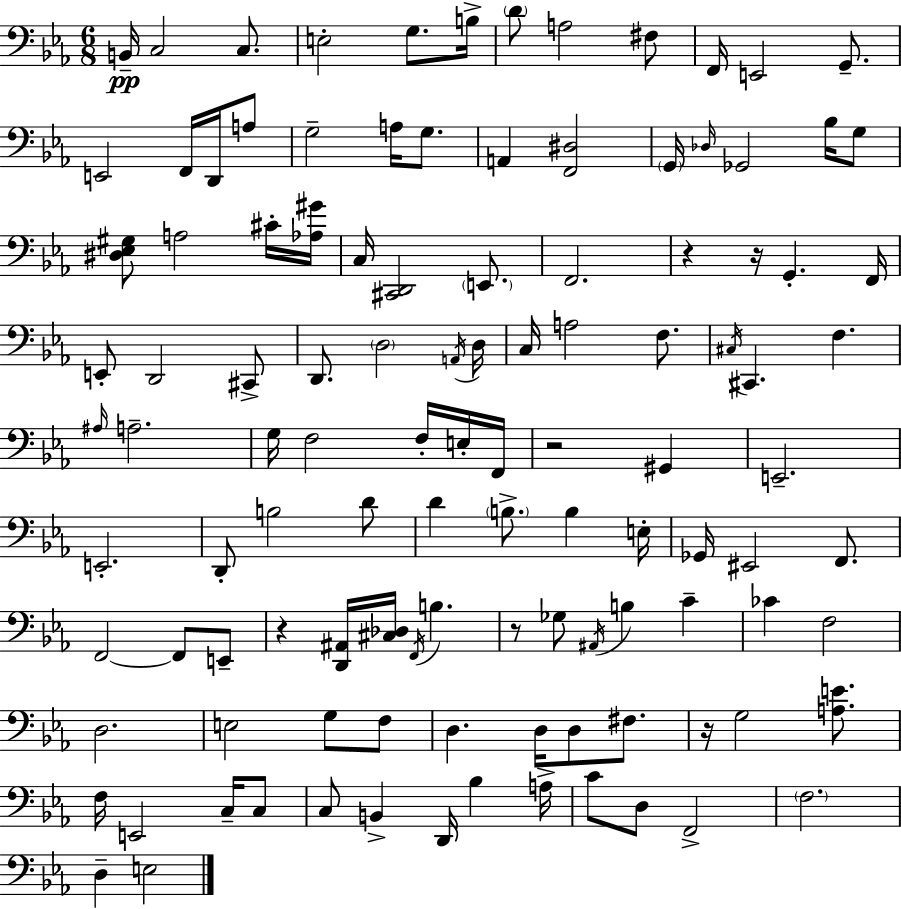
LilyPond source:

{
  \clef bass
  \numericTimeSignature
  \time 6/8
  \key ees \major
  b,16--\pp c2 c8. | e2-. g8. b16-> | \parenthesize d'8 a2 fis8 | f,16 e,2 g,8.-- | \break e,2 f,16 d,16 a8 | g2-- a16 g8. | a,4 <f, dis>2 | \parenthesize g,16 \grace { des16 } ges,2 bes16 g8 | \break <dis ees gis>8 a2 cis'16-. <aes gis'>16 | c16 <cis, d,>2 \parenthesize e,8. | f,2. | r4 r16 g,4.-. f,16 | \break e,8-. d,2 cis,8-> | d,8. \parenthesize d2 \acciaccatura { a,16 } d16 | c16 a2 f8. | \acciaccatura { cis16 } cis,4. f4. | \break \grace { ais16 } a2.-- | g16 f2 f16-. e16-. f,16 | r2 gis,4 | e,2.-- | \break e,2.-. | d,8-. b2 d'8 | d'4 \parenthesize b8.-> b4 e16-. | ges,16 eis,2 f,8. | \break f,2~ f,8 e,8-- | r4 <d, ais,>16 <cis des>16 \acciaccatura { f,16 } b4. | r8 ges8 \acciaccatura { ais,16 } b4 c'4-- | ces'4 f2 | \break d2. | e2 g8 f8 | d4. d16 d8 fis8. | r16 g2 <a e'>8. | \break f16 e,2 c16-- c8 | c8 b,4-> d,16 bes4 a16-> | c'8 d8 f,2-> | \parenthesize f2. | \break d4-- e2 | \bar "|."
}